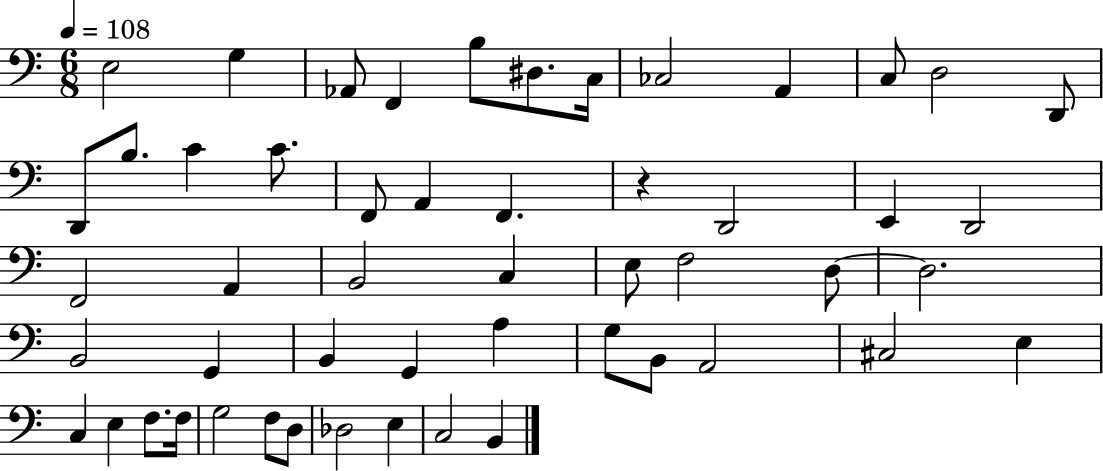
X:1
T:
M:6/8
L:1/8
Q:1/4=108
K:C clef=bass
E,4 G,2 | _A,, F,,2 B, ^D,3/2 C,/2 | _C,4 A,,2 | C, D,4 D,, |
D,, B,3/2 C2 C3/2 | F,, A,,2 F,,3 | z2 D,,4 | E,,2 D,,4 |
F,,4 A,,2 | B,,4 C,2 | E, F,4 D,- | D,6 |
B,,4 G,,2 | B,,2 G,,2 A,2 | G, B,, A,,4 | ^C,4 E,2 |
C,2 E,2 F,3/2 F,/2 | G,4 F, D, | _D,4 E,2 | C,4 B,,2 |]